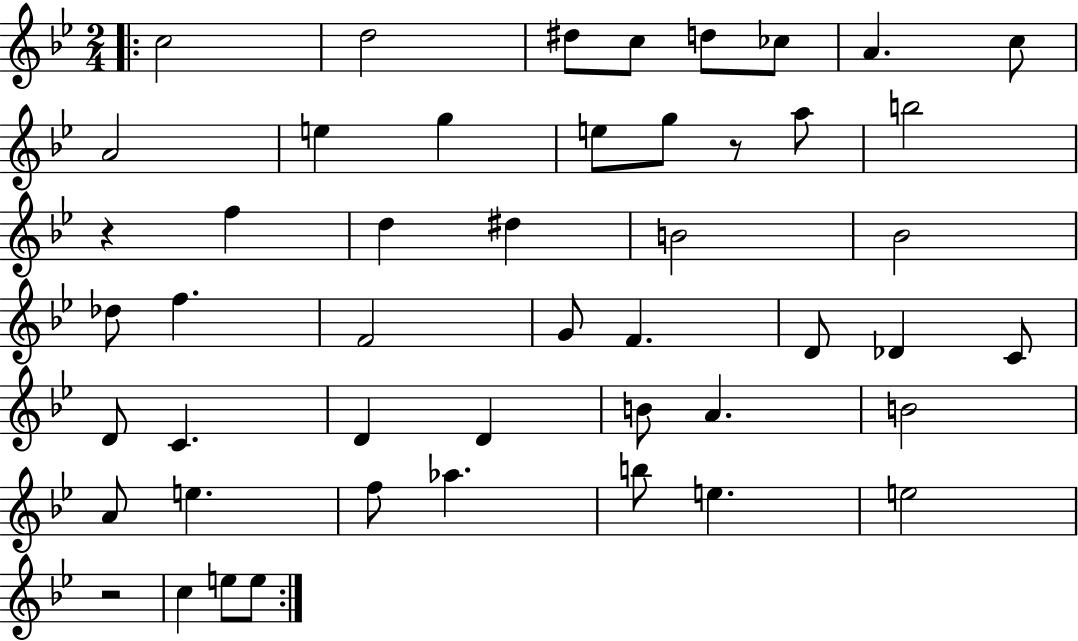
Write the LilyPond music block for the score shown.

{
  \clef treble
  \numericTimeSignature
  \time 2/4
  \key bes \major
  \repeat volta 2 { \bar ".|:" c''2 | d''2 | dis''8 c''8 d''8 ces''8 | a'4. c''8 | \break a'2 | e''4 g''4 | e''8 g''8 r8 a''8 | b''2 | \break r4 f''4 | d''4 dis''4 | b'2 | bes'2 | \break des''8 f''4. | f'2 | g'8 f'4. | d'8 des'4 c'8 | \break d'8 c'4. | d'4 d'4 | b'8 a'4. | b'2 | \break a'8 e''4. | f''8 aes''4. | b''8 e''4. | e''2 | \break r2 | c''4 e''8 e''8 | }
}